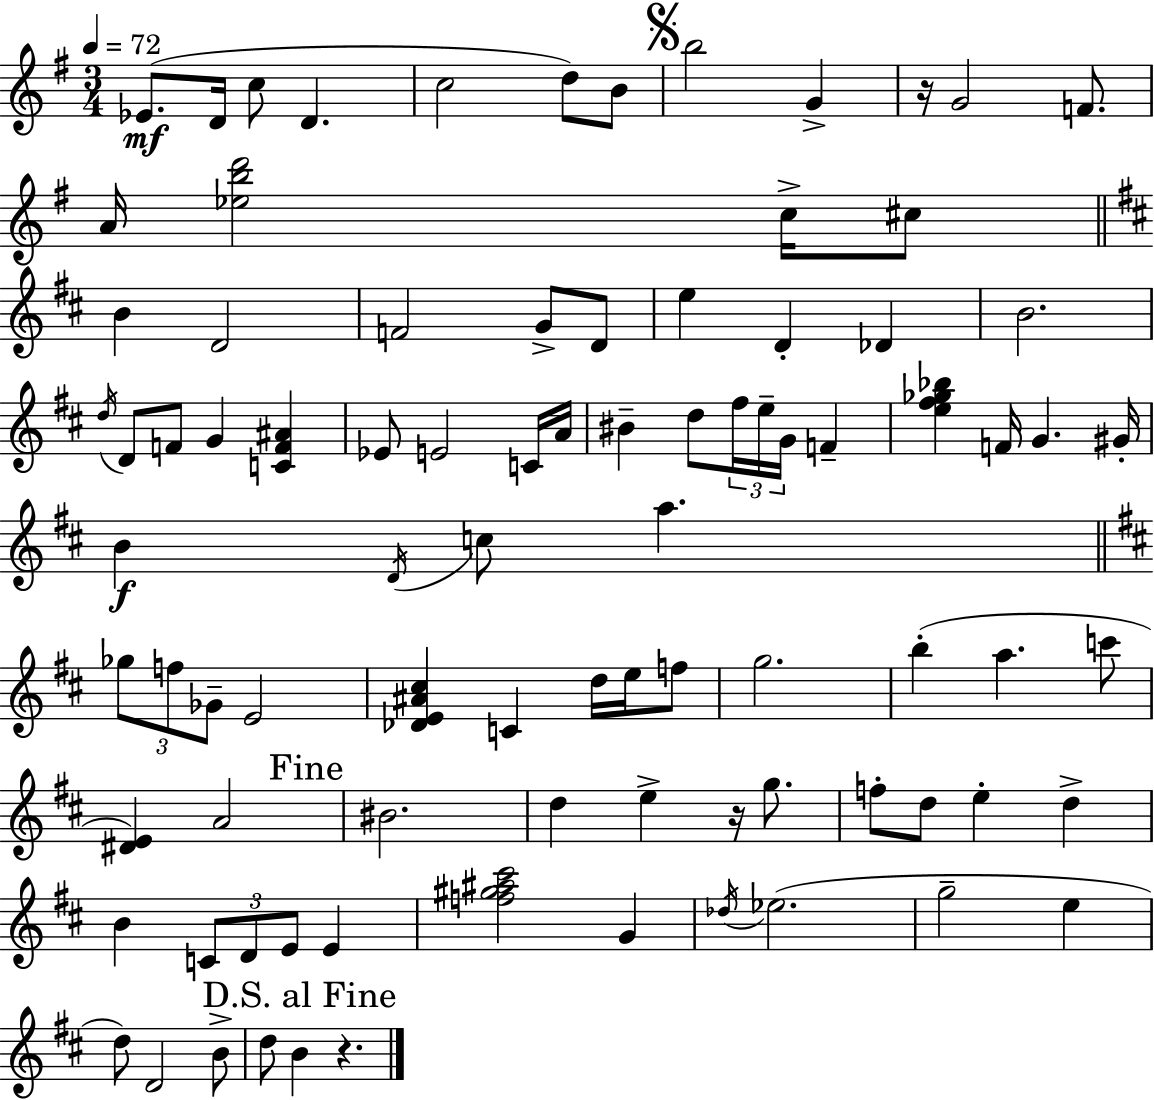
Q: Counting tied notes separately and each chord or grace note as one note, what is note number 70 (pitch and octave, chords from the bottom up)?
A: D5